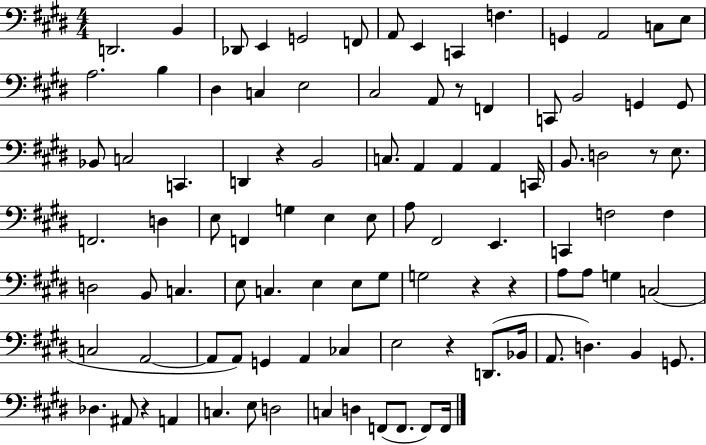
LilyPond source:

{
  \clef bass
  \numericTimeSignature
  \time 4/4
  \key e \major
  d,2. b,4 | des,8 e,4 g,2 f,8 | a,8 e,4 c,4 f4. | g,4 a,2 c8 e8 | \break a2. b4 | dis4 c4 e2 | cis2 a,8 r8 f,4 | c,8 b,2 g,4 g,8 | \break bes,8 c2 c,4. | d,4 r4 b,2 | c8. a,4 a,4 a,4 c,16 | b,8. d2 r8 e8. | \break f,2. d4 | e8 f,4 g4 e4 e8 | a8 fis,2 e,4. | c,4 f2 f4 | \break d2 b,8 c4. | e8 c4. e4 e8 gis8 | g2 r4 r4 | a8 a8 g4 c2( | \break c2 a,2~ | a,8 a,8) g,4 a,4 ces4 | e2 r4 d,8.( bes,16 | a,8. d4.) b,4 g,8. | \break des4. ais,8 r4 a,4 | c4. e8 d2 | c4 d4 f,8( f,8. f,8) f,16 | \bar "|."
}